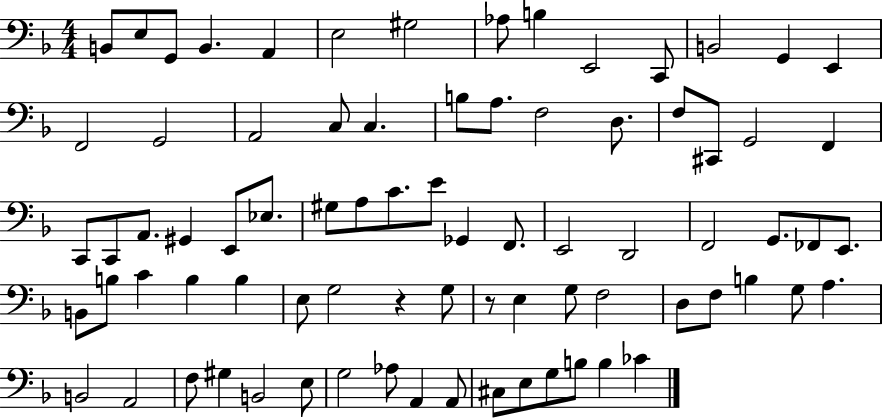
B2/e E3/e G2/e B2/q. A2/q E3/h G#3/h Ab3/e B3/q E2/h C2/e B2/h G2/q E2/q F2/h G2/h A2/h C3/e C3/q. B3/e A3/e. F3/h D3/e. F3/e C#2/e G2/h F2/q C2/e C2/e A2/e. G#2/q E2/e Eb3/e. G#3/e A3/e C4/e. E4/e Gb2/q F2/e. E2/h D2/h F2/h G2/e. Fb2/e E2/e. B2/e B3/e C4/q B3/q B3/q E3/e G3/h R/q G3/e R/e E3/q G3/e F3/h D3/e F3/e B3/q G3/e A3/q. B2/h A2/h F3/e G#3/q B2/h E3/e G3/h Ab3/e A2/q A2/e C#3/e E3/e G3/e B3/e B3/q Cb4/q